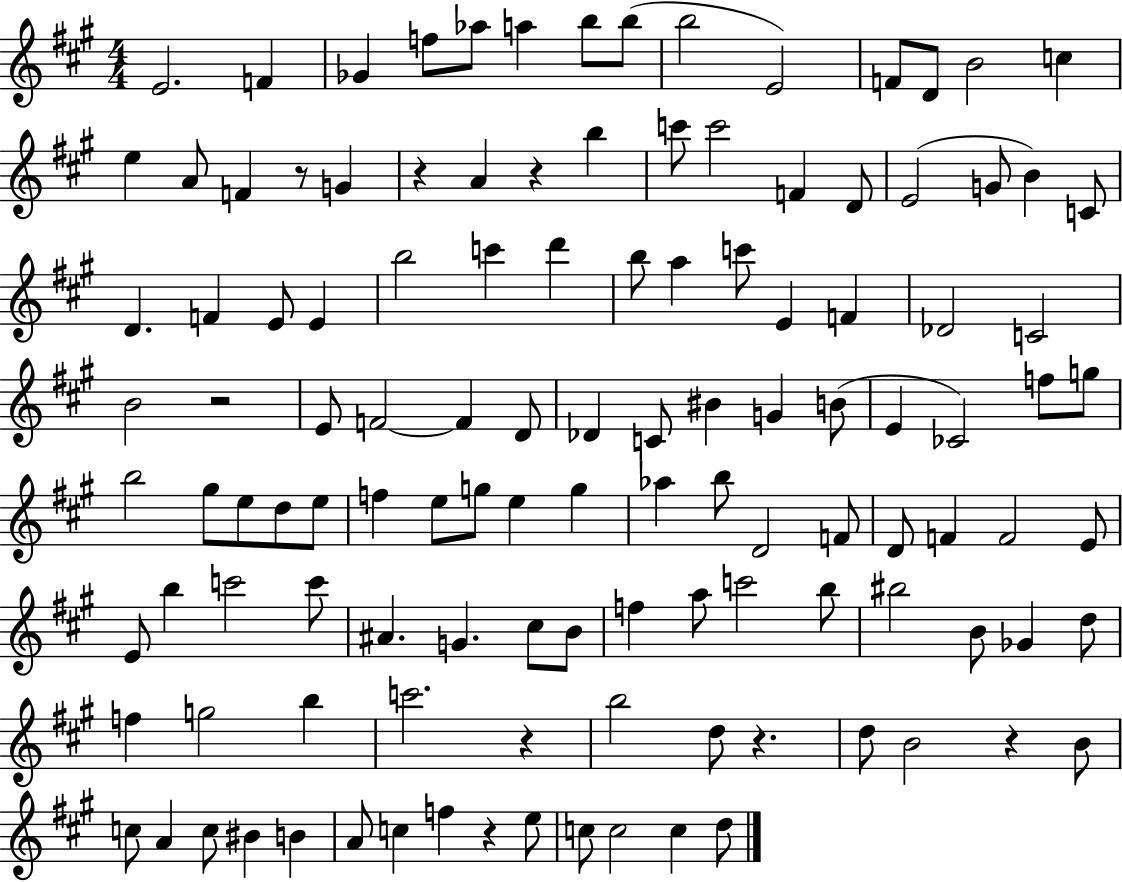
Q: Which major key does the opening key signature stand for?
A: A major